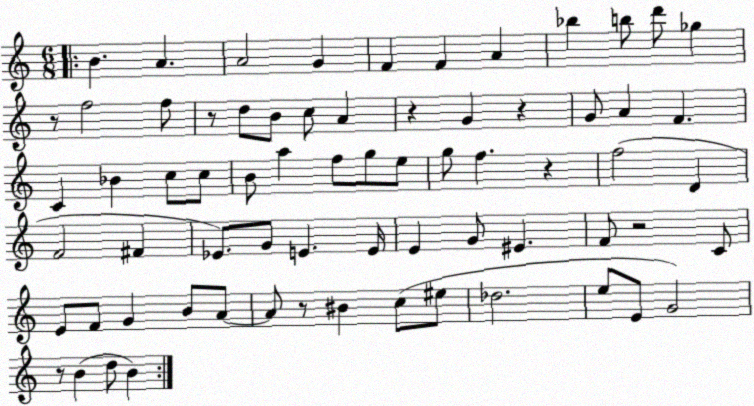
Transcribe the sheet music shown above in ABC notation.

X:1
T:
M:6/8
L:1/8
K:C
|: B3 A3 | A4 G2 | F2 F2 A2 | _b2 =b d' _g2 |
z f4 f | z d B c A2 | z2 G2 z2 | G A2 F3 |
C2 _B2 c c | B a2 f g e | g f3 z2 | (f4 D2 |
F4 ^F2 | _E3/2) G =E3 =E/2 | E2 G ^E3 | F z4 C |
E F G2 B A- | A z ^B2 (c ^e | _d6 | e E G4) |
z (B2 d B2) :|